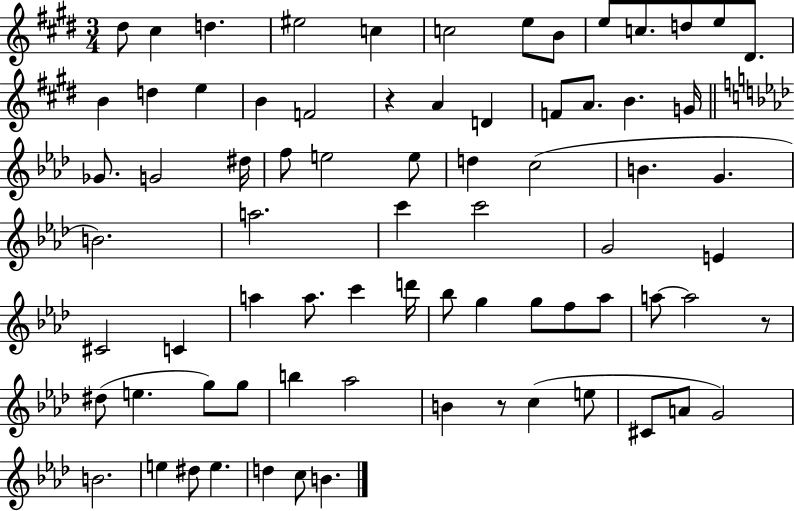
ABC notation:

X:1
T:
M:3/4
L:1/8
K:E
d c2 =d3 | ^e4 =c2 | =c4 e B | e =c3/2 =d e ^D3/2 |
B2 =d2 e2 | B2 =F4 | z2 A2 =D2 | =F A3/2 B3 =G/2 ||
K:Fm
_G3/2 =G4 ^d/2 | f =e4 =e | =d2 (c4 | =B3 G3 |
=B6) | =a6 | c'2 c'4 | G4 =E2 |
^C4 =C2 | =a2 =a3/2 c'2 =d'/2 | b g2 g f a | =a- =a4 z |
(^d =e3 g) g | =b2 a4 | =B2 z (c2 =e | ^C =A G4) |
=B6 | =e2 ^d =e3 | =d2 c =B3 |]